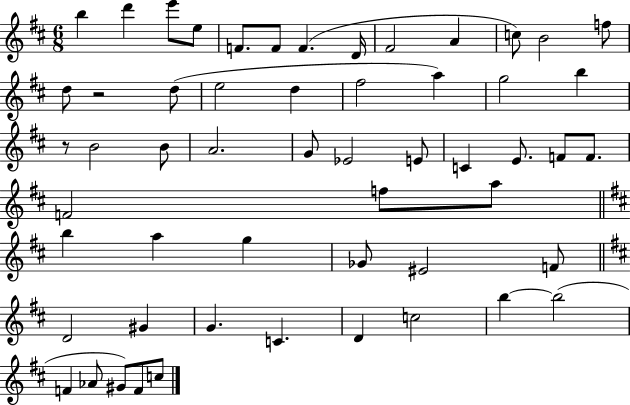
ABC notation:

X:1
T:
M:6/8
L:1/8
K:D
b2 d'2 e' e | =F3/2 =F (=F3 D/2 | F4 A2 | =c) B4 =f |
d z4 (d | e4 d2 | f4 a2) | g4 b2 |
z B4 B | A6 | G _E4 =E | =C2 E3/2 =F =F3/2 |
=F4 =f a ||
K:D
b2 a2 g2 | _G ^E4 =F ||
K:D
D4 ^G2 | G3 =C3 | D2 =c4 | b2- (b4 |
=F2 _A ^G) =F =c |]